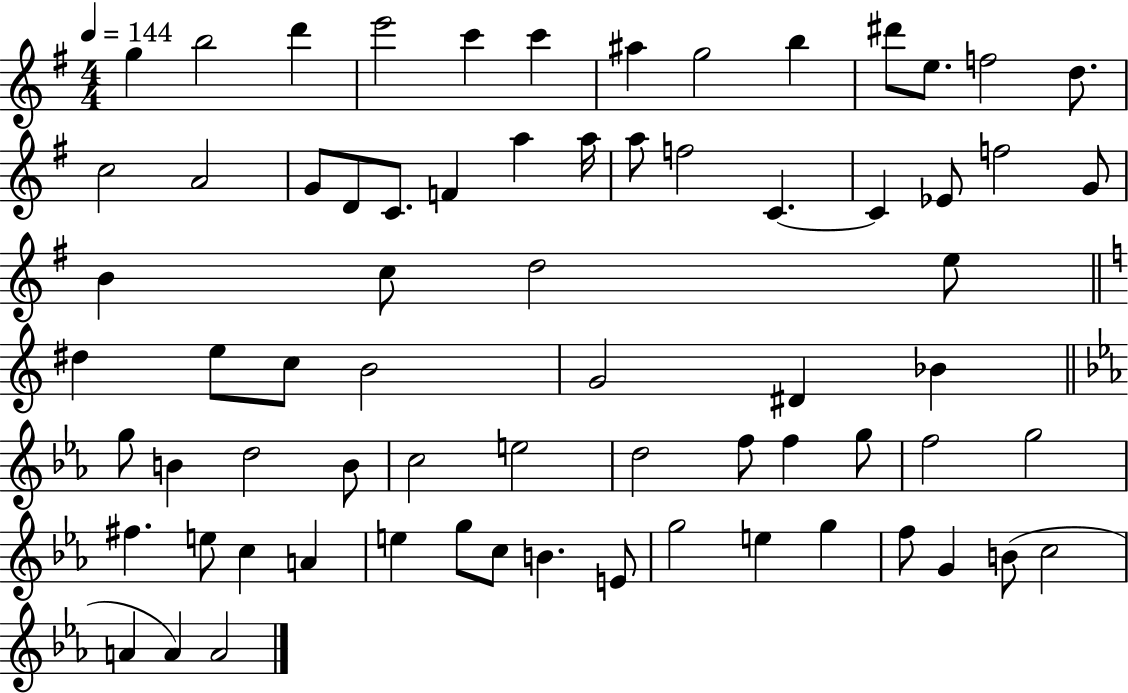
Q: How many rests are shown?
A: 0